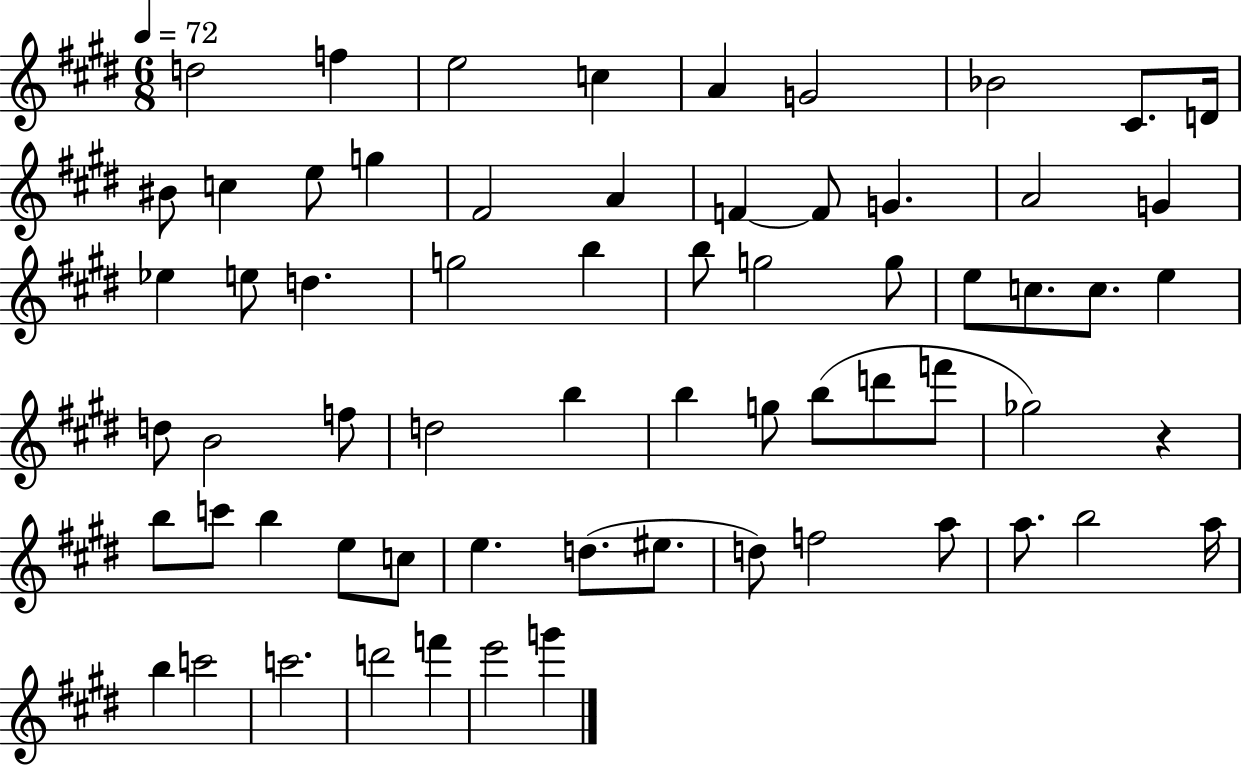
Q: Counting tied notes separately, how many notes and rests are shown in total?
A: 65